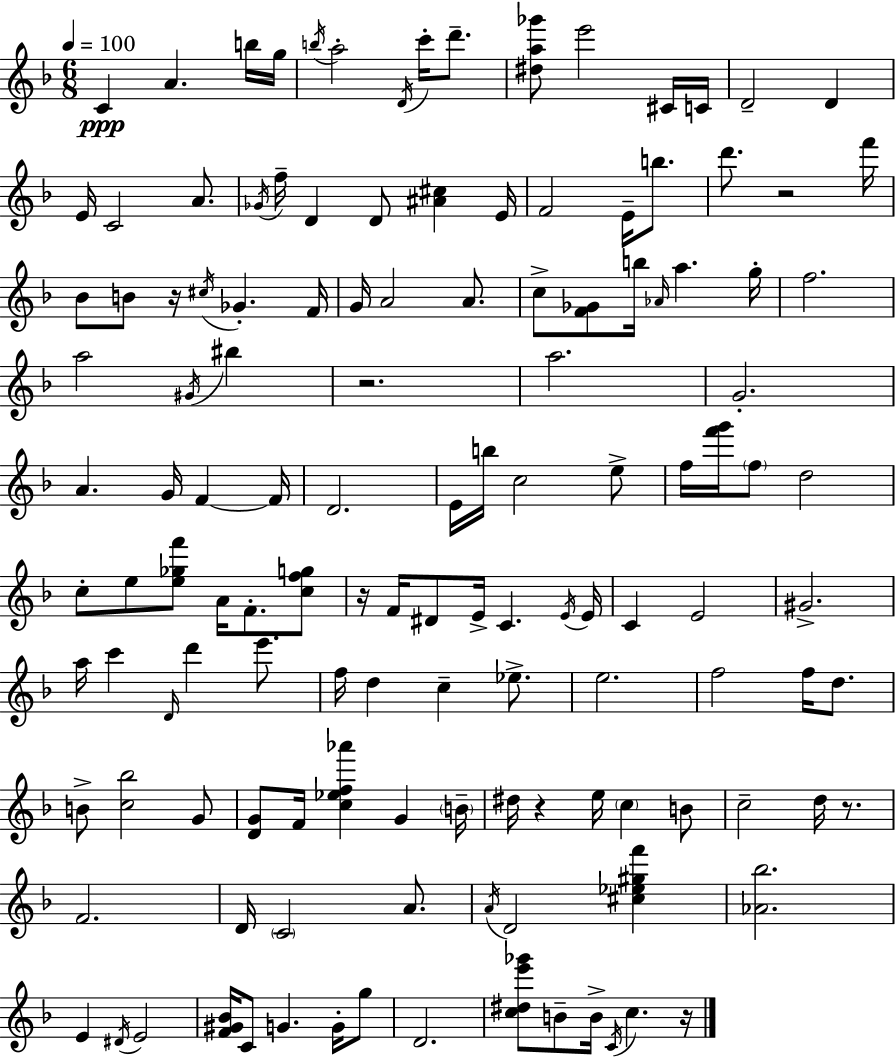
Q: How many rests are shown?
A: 7